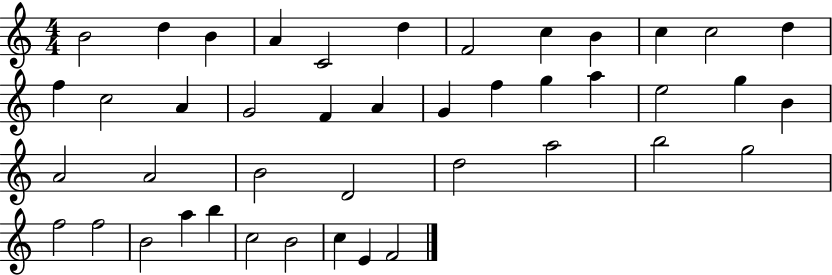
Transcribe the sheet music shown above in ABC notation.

X:1
T:
M:4/4
L:1/8
K:C
B4 d2 B2 | A2 C4 d2 | F4 c2 B2 | c2 c4 d2 |
f2 c4 A2 | G4 F2 A2 | G2 f2 g2 a2 | e4 g2 B2 |
A4 A4 | B4 D4 | d4 a4 | b4 g4 |
f4 f4 | B4 a2 b2 | c4 B4 | c2 E2 F4 |]